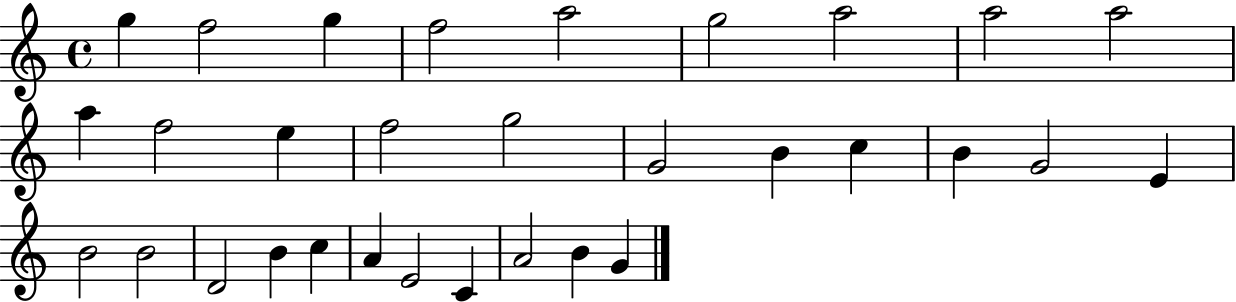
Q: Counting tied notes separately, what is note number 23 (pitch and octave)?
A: D4